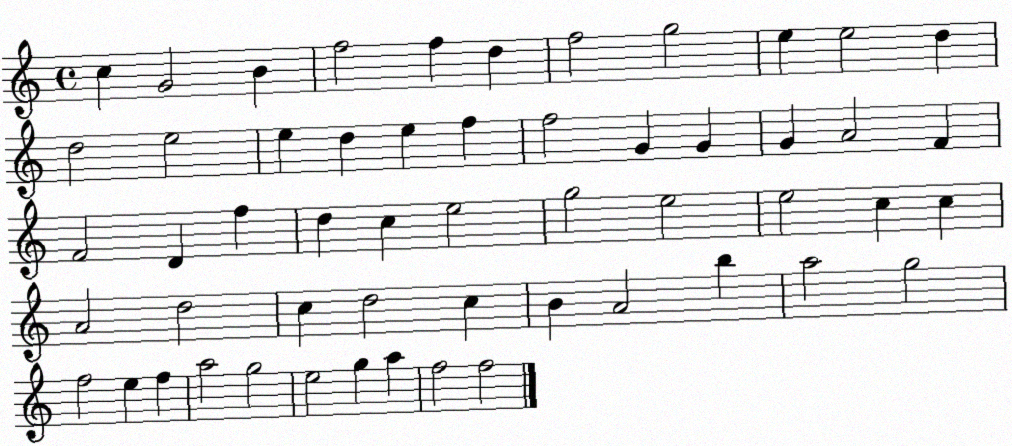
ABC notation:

X:1
T:
M:C
L:1/8
K:C
c2 G4 B2 | f4 f2 d2 | f4 g4 | e2 e4 d2 |
d4 e4 | e2 d2 e2 f2 | f4 G2 G2 | G2 A4 F2 |
F4 D2 f2 | d2 c2 e4 | g4 e4 | e4 c2 c2 |
A4 d4 | c2 d4 c2 | B2 A4 b2 | a4 g4 |
f4 e2 f2 | a4 g4 | e4 g2 a2 | f4 f4 |]